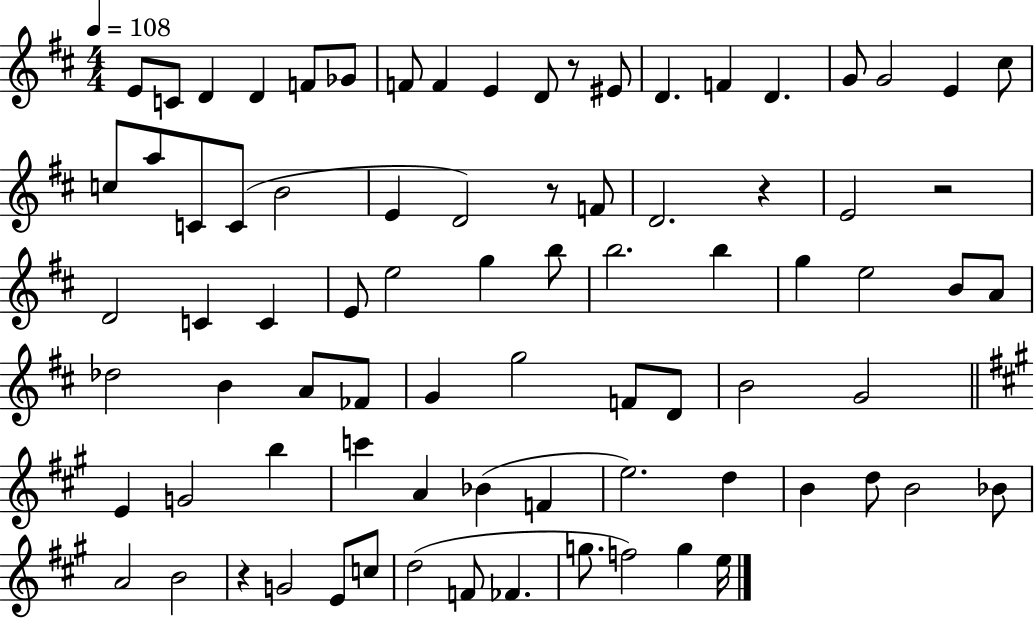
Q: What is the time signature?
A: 4/4